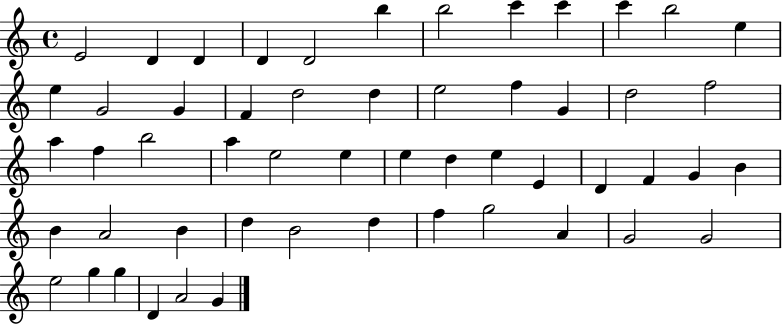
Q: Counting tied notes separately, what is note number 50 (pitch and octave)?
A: G5